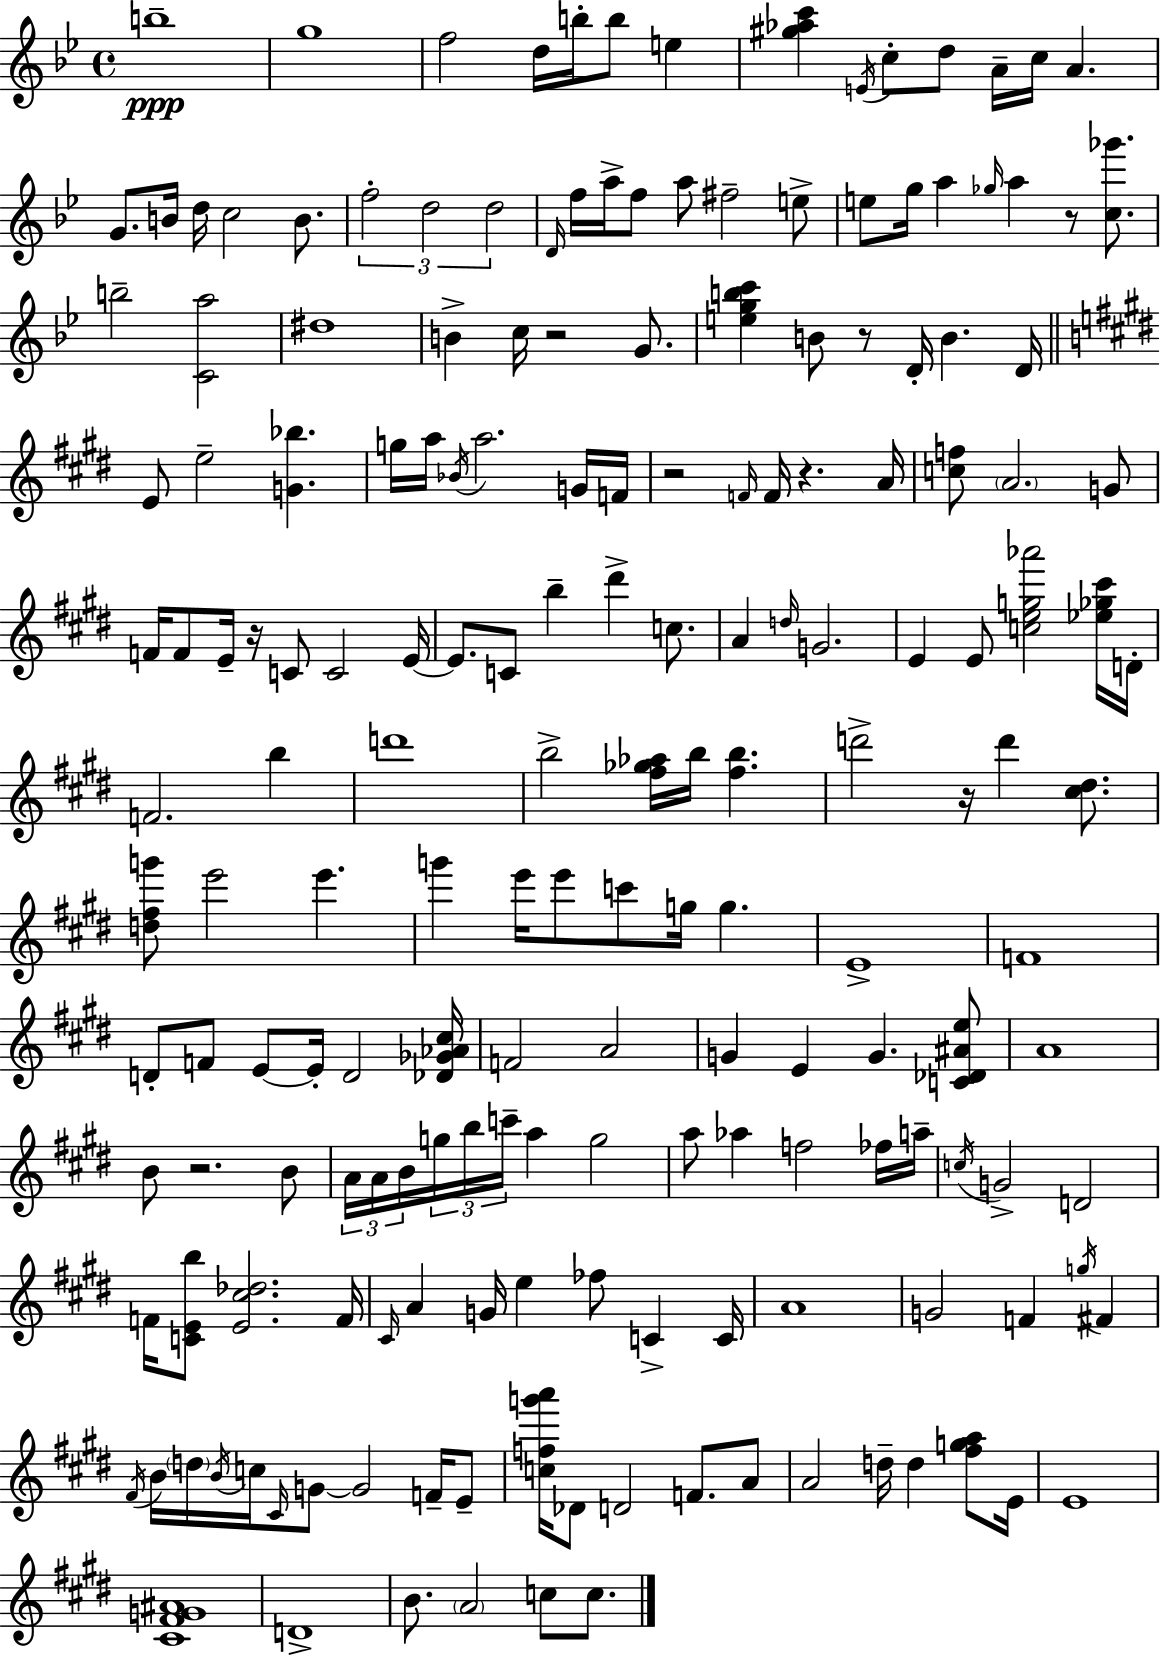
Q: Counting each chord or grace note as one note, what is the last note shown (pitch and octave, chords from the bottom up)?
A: C5